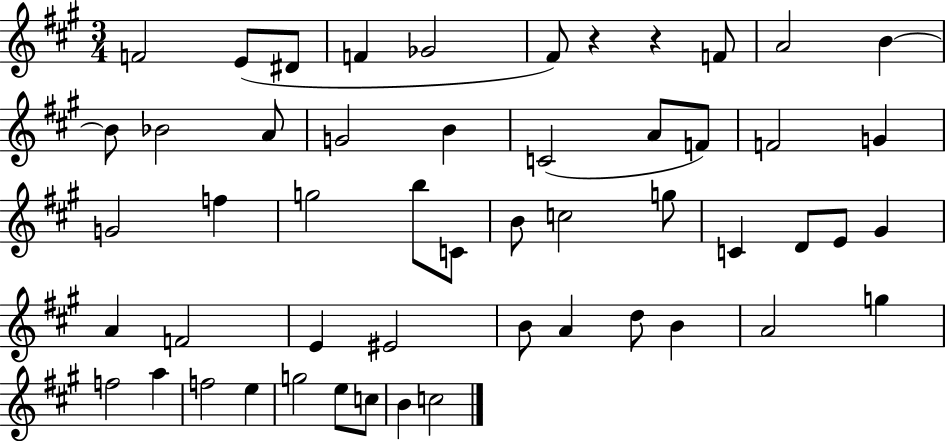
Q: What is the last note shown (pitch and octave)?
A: C5